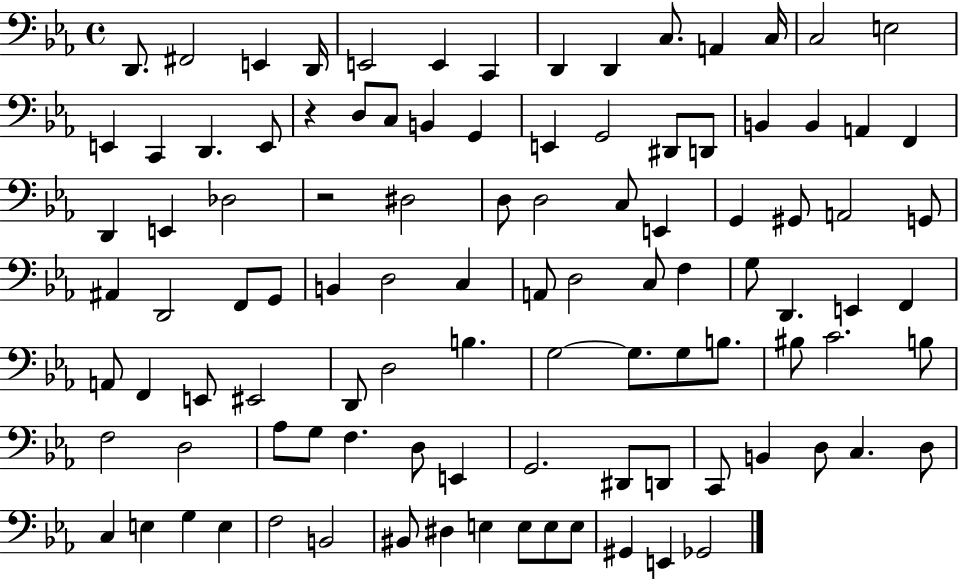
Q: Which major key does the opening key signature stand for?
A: Eb major